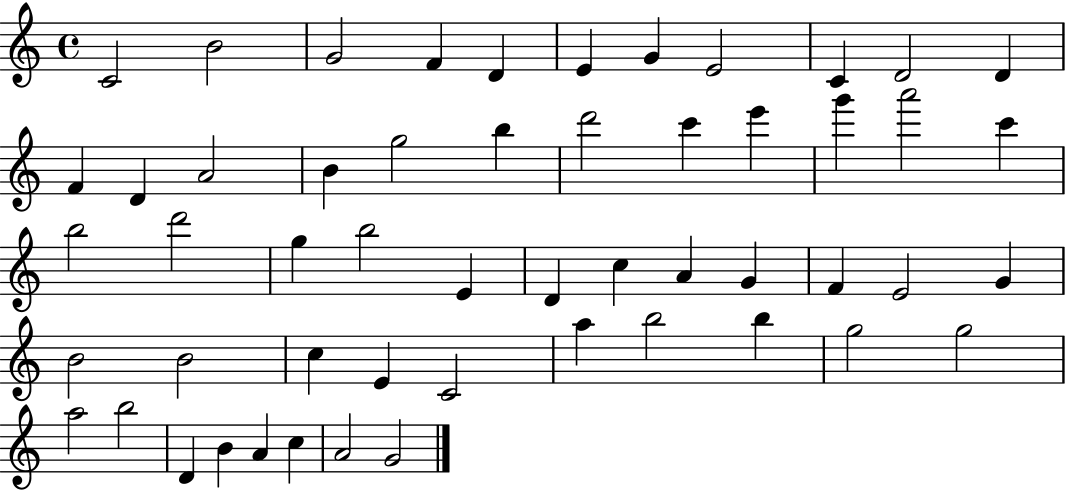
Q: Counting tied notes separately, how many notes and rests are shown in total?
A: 53